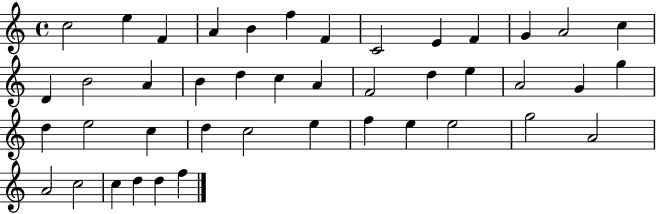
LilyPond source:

{
  \clef treble
  \time 4/4
  \defaultTimeSignature
  \key c \major
  c''2 e''4 f'4 | a'4 b'4 f''4 f'4 | c'2 e'4 f'4 | g'4 a'2 c''4 | \break d'4 b'2 a'4 | b'4 d''4 c''4 a'4 | f'2 d''4 e''4 | a'2 g'4 g''4 | \break d''4 e''2 c''4 | d''4 c''2 e''4 | f''4 e''4 e''2 | g''2 a'2 | \break a'2 c''2 | c''4 d''4 d''4 f''4 | \bar "|."
}